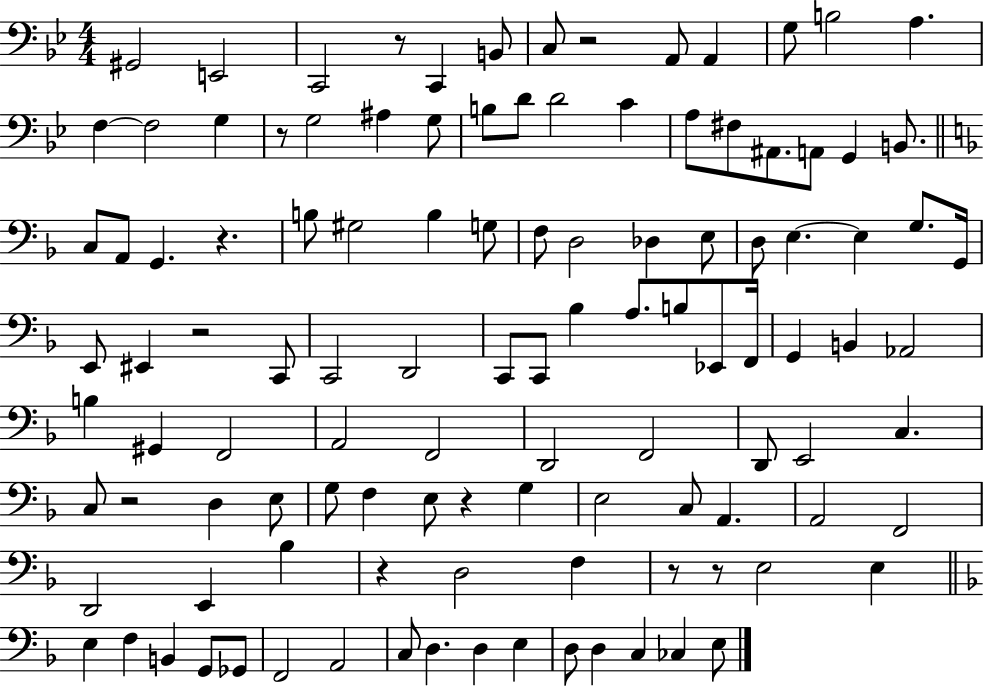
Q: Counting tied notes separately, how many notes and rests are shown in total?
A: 113